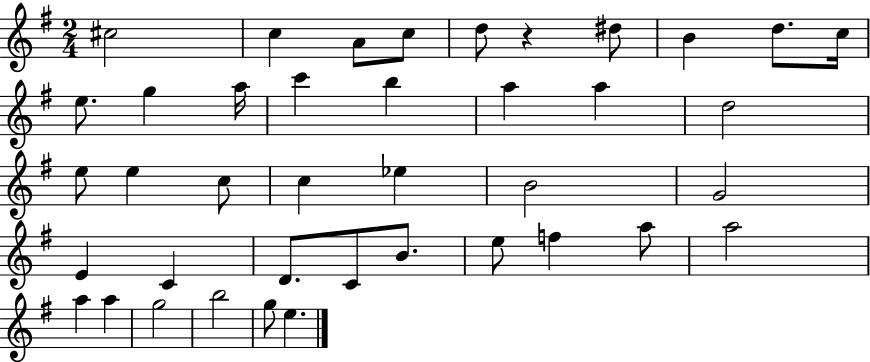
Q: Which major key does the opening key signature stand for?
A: G major